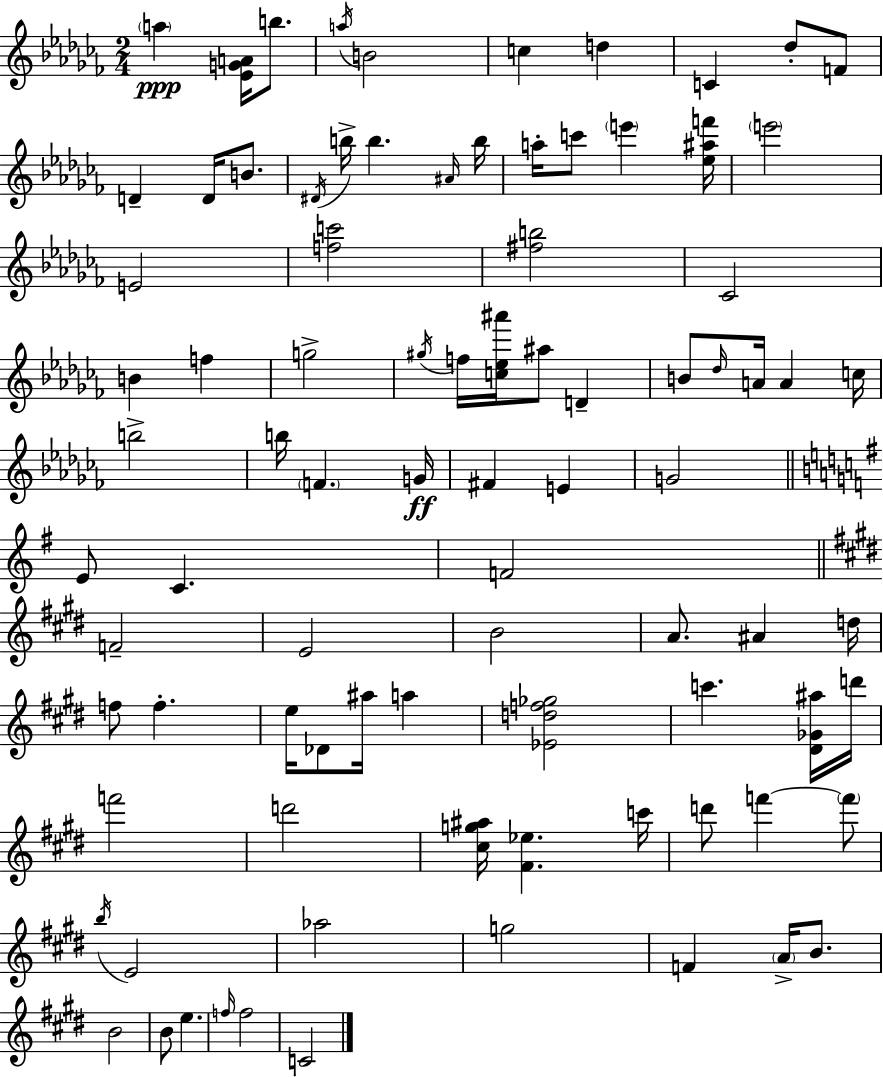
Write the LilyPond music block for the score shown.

{
  \clef treble
  \numericTimeSignature
  \time 2/4
  \key aes \minor
  \parenthesize a''4\ppp <ees' g' a'>16 b''8. | \acciaccatura { a''16 } b'2 | c''4 d''4 | c'4 des''8-. f'8 | \break d'4-- d'16 b'8. | \acciaccatura { dis'16 } b''16-> b''4. \grace { ais'16 } b''16 | a''16-. c'''8 \parenthesize e'''4 <ees'' ais'' f'''>16 | \parenthesize e'''2 | \break e'2 | <f'' c'''>2 | <fis'' b''>2 | ces'2 | \break b'4 f''4 | g''2-> | \acciaccatura { gis''16 } f''16 <c'' ees'' ais'''>16 ais''8 d'4-- | b'8 \grace { des''16 } a'16 a'4 c''16 | \break b''2-> | b''16 \parenthesize f'4. g'16\ff | fis'4 e'4 | g'2 | \break \bar "||" \break \key g \major e'8 c'4. | f'2 | \bar "||" \break \key e \major f'2-- | e'2 | b'2 | a'8. ais'4 d''16 | \break f''8 f''4.-. | e''16 des'8 ais''16 a''4 | <ees' d'' f'' ges''>2 | c'''4. <dis' ges' ais''>16 d'''16 | \break f'''2 | d'''2 | <cis'' g'' ais''>16 <fis' ees''>4. c'''16 | d'''8 f'''4~ \parenthesize f'''8 | \break \acciaccatura { b''16 } e'2 | aes''2 | g''2 | f'4 \parenthesize a'16-> b'8. | \break b'2 | b'8 e''4. | \grace { f''16 } f''2 | c'2 | \break \bar "|."
}